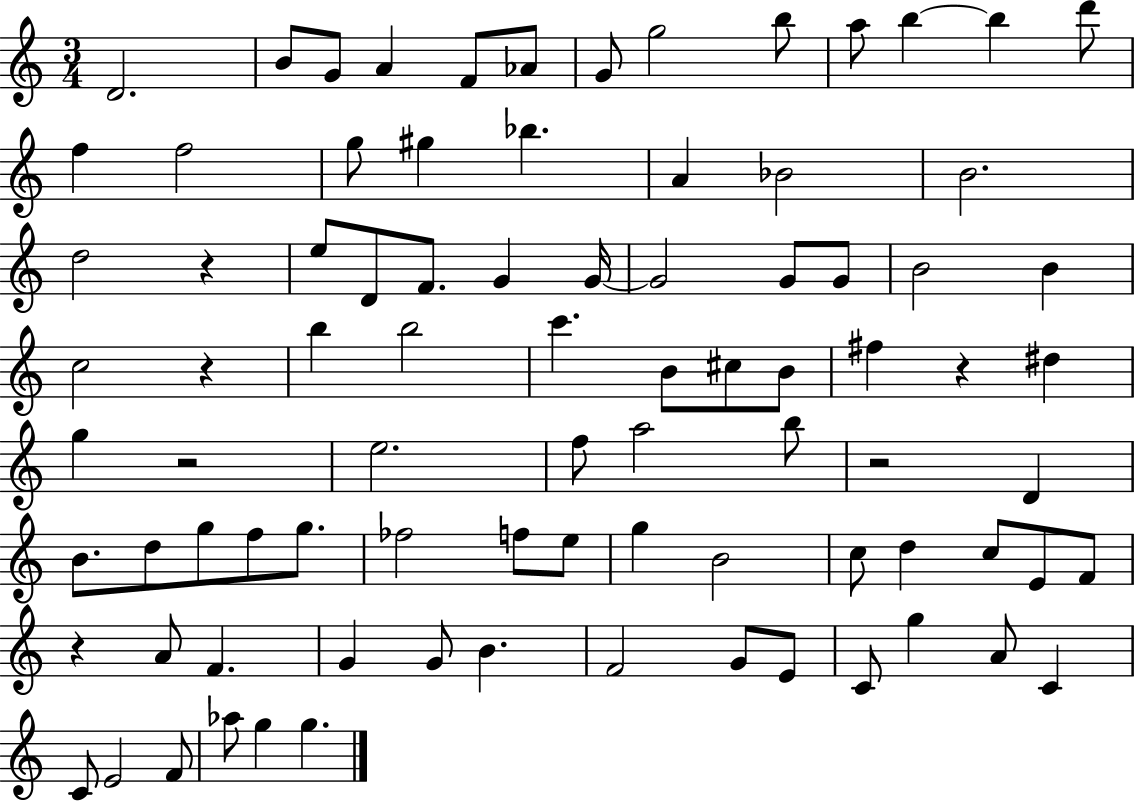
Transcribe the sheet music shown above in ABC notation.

X:1
T:
M:3/4
L:1/8
K:C
D6 | B G A2 F _A | G g4 b | a b2- b2 d' |
f2 f4 | g ^g2 _b3 | A2 _B4 | B6 |
d4 z2 | e D F3/2 G2 G/2- | G4 G G | B4 B2 |
c4 z2 | b2 b4 | c'3 B ^c B | ^f2 z2 ^d2 |
g2 z4 | e6 | f a4 b | z4 D2 |
B3/2 d g f g3/2 | _f4 =f e | g2 B4 | c d2 c E F |
z2 A F3 | G2 G B3 | F4 G E | C g2 A C2 |
C E4 F | _a g2 g3 |]